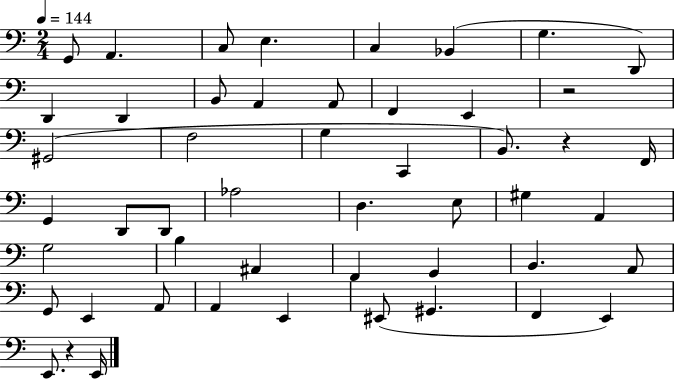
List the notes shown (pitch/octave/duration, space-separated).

G2/e A2/q. C3/e E3/q. C3/q Bb2/q G3/q. D2/e D2/q D2/q B2/e A2/q A2/e F2/q E2/q R/h G#2/h F3/h G3/q C2/q B2/e. R/q F2/s G2/q D2/e D2/e Ab3/h D3/q. E3/e G#3/q A2/q G3/h B3/q A#2/q F2/q G2/q B2/q. A2/e G2/e E2/q A2/e A2/q E2/q E#2/e G#2/q. F2/q E2/q E2/e. R/q E2/s